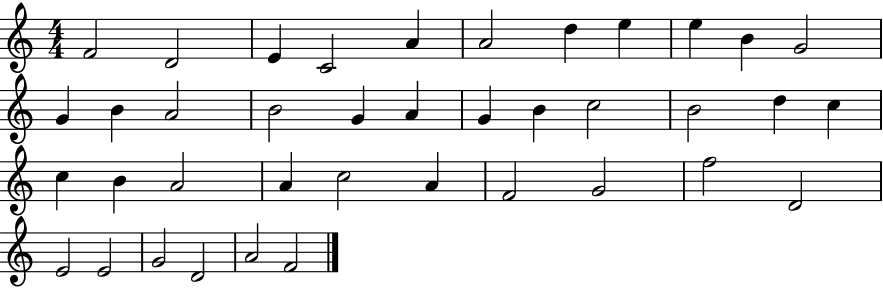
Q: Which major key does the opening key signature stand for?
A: C major